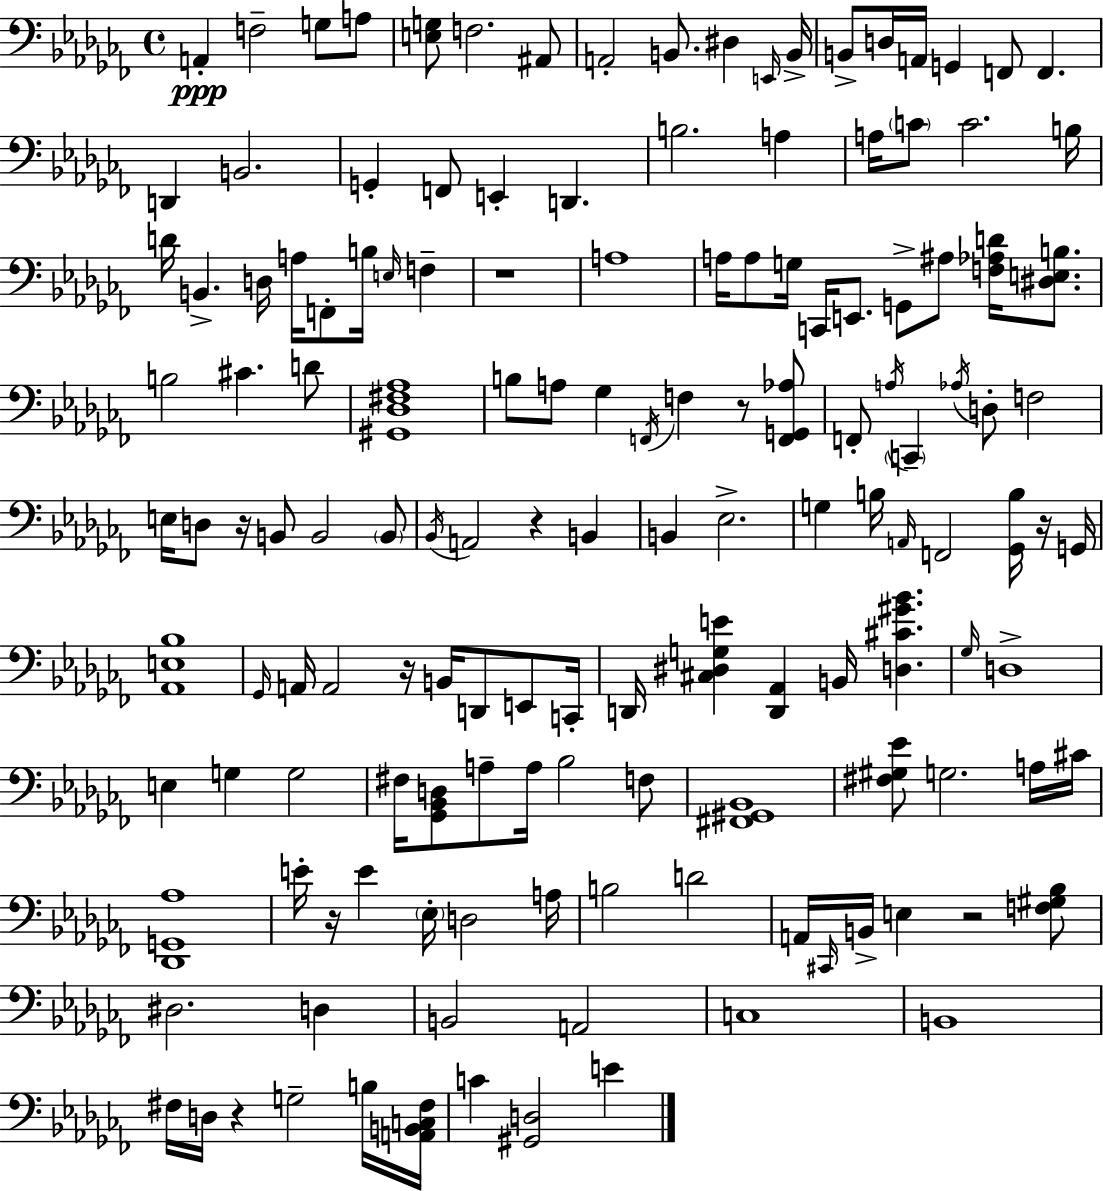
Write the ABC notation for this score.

X:1
T:
M:C
L:1/8
K:Abm clef=bass
!ppp!.=A,,2 !tenuto!=F,4 =G, =A, | [=E,=G,] =F,6 ^A,, | .=A,,4 =B,,3/2 ^D,2 {=E,,/2} !accent!=B,,/2 | !accent!=B,, =D,/2 =A,,/2 =G,,2 =F,, =F,,3 |
=D,,2 =B,,6 | .=G,,2 =F,, .=E,,2 =D,,3 | =B,6 =A,2 | =A,/2 =C =C6 =B,/2 |
=D/2 !accent!=B,,3 =D,/2 =A,/2 .=F,, =B,/2 {=E,/2} !tenuto!=F,2 | z8 | =A,8 | =A,/2 =A, =G,/2 =C,,/2 =E,,3/2 !accent!=G,, ^A, [=F,_A,=D]/2 [^D,=E,=B,]3/2 |
=B,4 ^C3 =D | [^G,,D,^F,A,]8 | =B, =A, G,2 {/=F,,/2} =F,2 z [=F,,=G,,_A,] | .=F,, {/=A,/2} !tenuto!=C,,2 {/_A,/2} .=D, =F,4 |
=E,/2 =D, z/2 =B,, =B,,4 =B,, | {/B,,/2} =A,,4 z2 =B,,2 | =B,,2 !accent!E,6 | =G,2 =B,/2 {=A,,/2} =F,,4 [_G,,=B,]/2 z/2 =G,,/2 |
[A,,=E,B,]8 | {G,,/2} =A,,/2 =A,,4 z/2 =B,,/2 =D,, =E,, .=C,,/2 | =D,,/2 [^C,^D,=G,=E]2 [=D,,A,,]2 =B,,/2 [=D,^C^G_B]3 | {G,/2} !accent!=D,8 |
=E,2 =G,2 =G,4 | ^F,/2 [G,,B,,=D,] !tenuto!=A, =A,/2 B,4 =F, | [^F,,^G,,B,,]8 | [^F,^G,E] =G,6 =A,/2 ^C/2 |
[D,,=G,,A,]8 | .=E/2 z/2 =E2 ._E,/2 =D,4 =A,/2 | =B,4 =D4 | =A,,/2 {^C,,/2} !accent!=B,,/2 =E,2 z4 [=F,^G,_B,] |
^D,6 =D,2 | =B,,4 =A,,4 | =C,8 | =B,,8 |
^F,/2 =D,/2 z2 !tenuto!=G,4 =B,/2 [=A,,=B,,=C,^F,]/2 | =C2 [^G,,=D,]4 =E2 |]